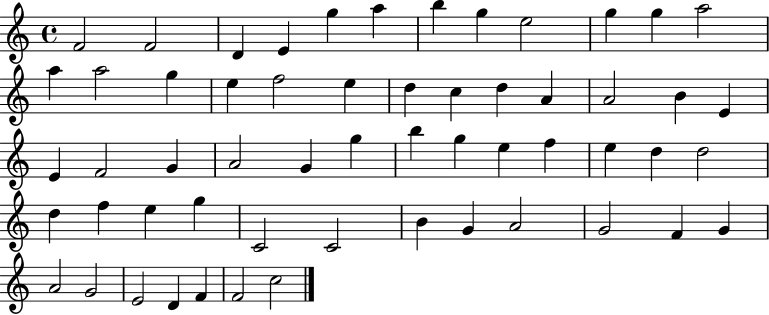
F4/h F4/h D4/q E4/q G5/q A5/q B5/q G5/q E5/h G5/q G5/q A5/h A5/q A5/h G5/q E5/q F5/h E5/q D5/q C5/q D5/q A4/q A4/h B4/q E4/q E4/q F4/h G4/q A4/h G4/q G5/q B5/q G5/q E5/q F5/q E5/q D5/q D5/h D5/q F5/q E5/q G5/q C4/h C4/h B4/q G4/q A4/h G4/h F4/q G4/q A4/h G4/h E4/h D4/q F4/q F4/h C5/h